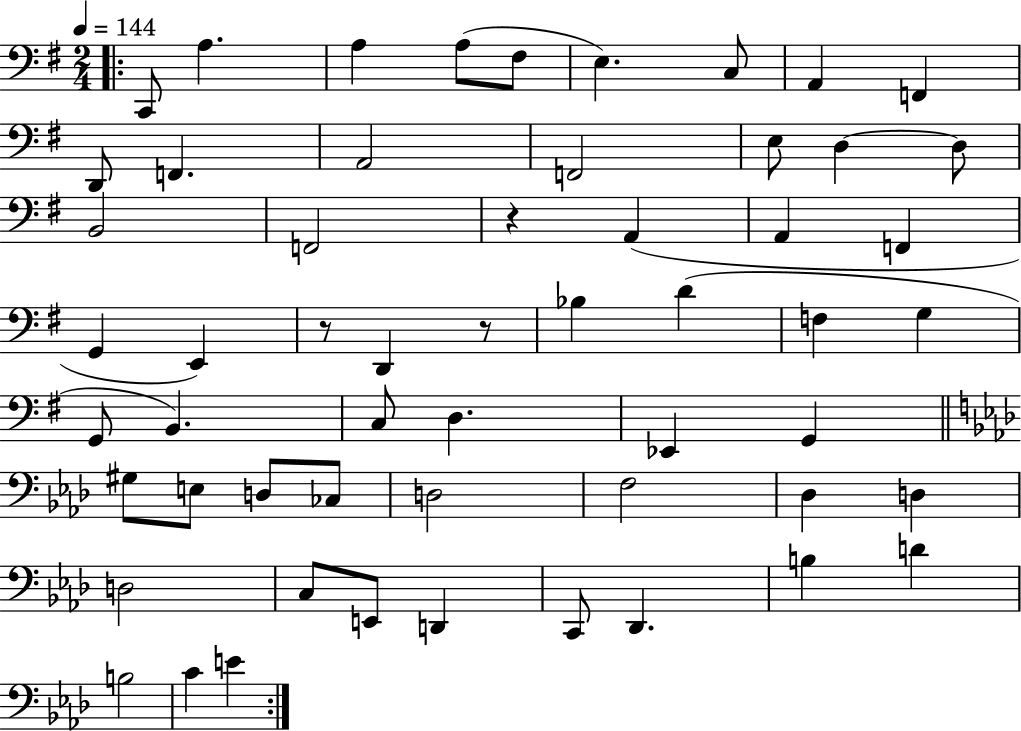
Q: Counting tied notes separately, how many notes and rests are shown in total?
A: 56